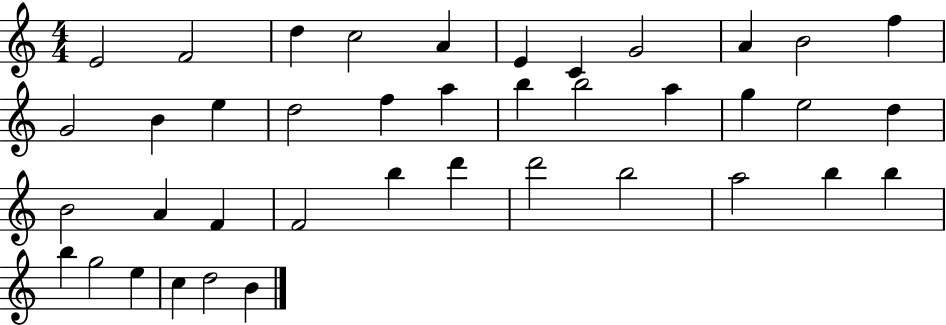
{
  \clef treble
  \numericTimeSignature
  \time 4/4
  \key c \major
  e'2 f'2 | d''4 c''2 a'4 | e'4 c'4 g'2 | a'4 b'2 f''4 | \break g'2 b'4 e''4 | d''2 f''4 a''4 | b''4 b''2 a''4 | g''4 e''2 d''4 | \break b'2 a'4 f'4 | f'2 b''4 d'''4 | d'''2 b''2 | a''2 b''4 b''4 | \break b''4 g''2 e''4 | c''4 d''2 b'4 | \bar "|."
}